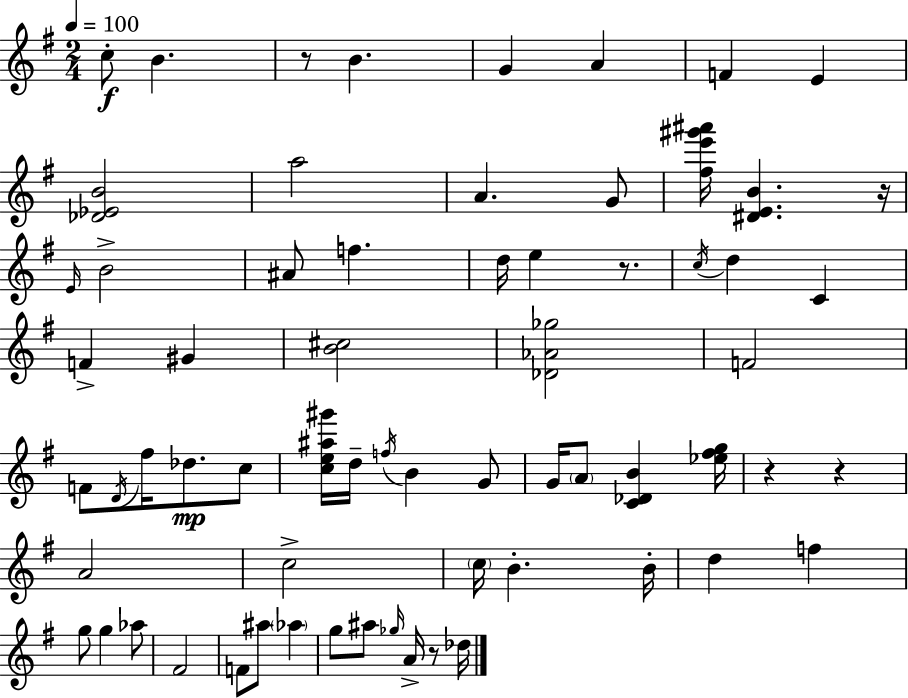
C5/e B4/q. R/e B4/q. G4/q A4/q F4/q E4/q [Db4,Eb4,B4]/h A5/h A4/q. G4/e [F#5,E6,G#6,A#6]/s [D#4,E4,B4]/q. R/s {E4/s} B4/h A#4/e F5/q. D5/s E5/q R/e. {C5/s} D5/q C4/q F4/q G#4/q [B4,C#5]/h [Db4,Ab4,Gb5]/h F4/h F4/e {D4/s} F#5/s Db5/e. C5/e [C5,E5,A#5,G#6]/s D5/s {F5/s} B4/q G4/e G4/s A4/e [C4,Db4,B4]/q [Eb5,F#5,G5]/s R/q R/q A4/h C5/h C5/s B4/q. B4/s D5/q F5/q G5/e G5/q Ab5/e F#4/h F4/e A#5/e Ab5/q G5/e A#5/e {Gb5/s} A4/s R/e Db5/s